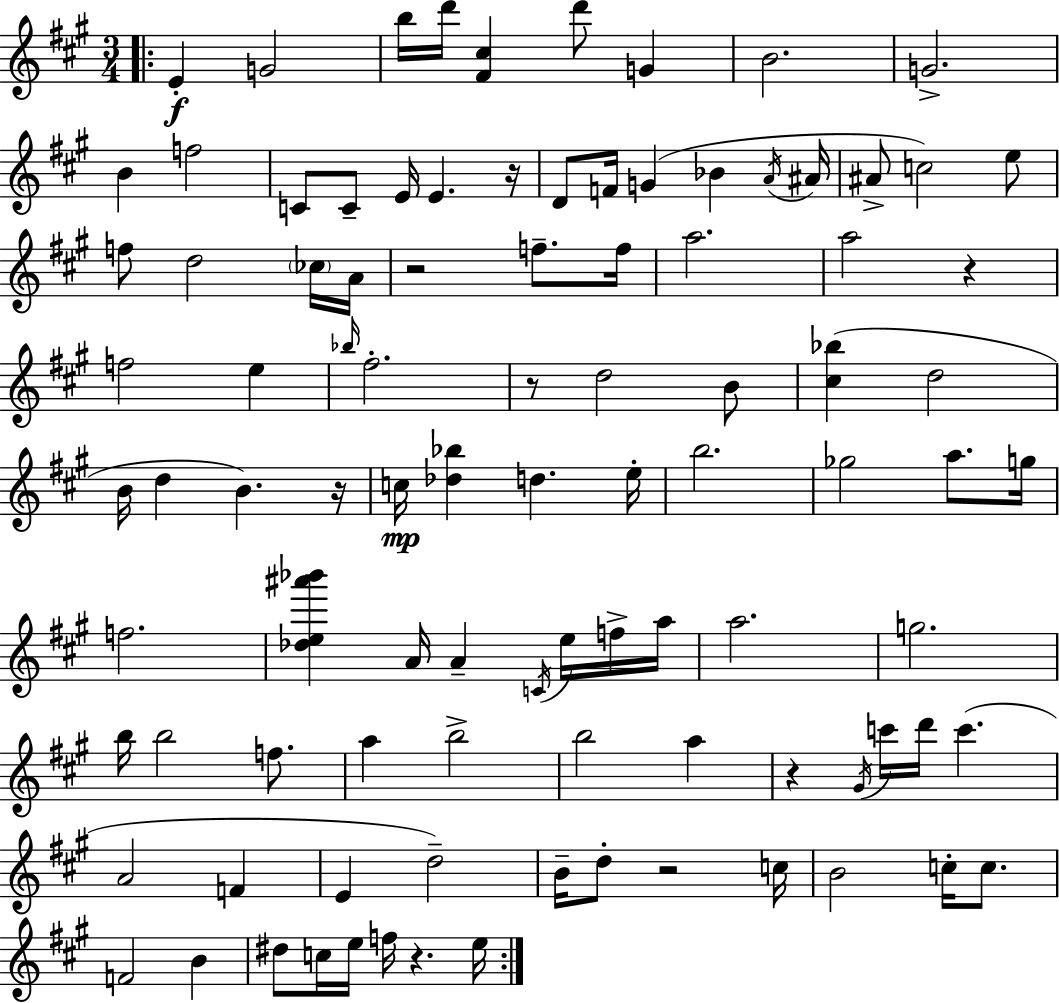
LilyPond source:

{
  \clef treble
  \numericTimeSignature
  \time 3/4
  \key a \major
  \repeat volta 2 { \bar ".|:" e'4-.\f g'2 | b''16 d'''16 <fis' cis''>4 d'''8 g'4 | b'2. | g'2.-> | \break b'4 f''2 | c'8 c'8-- e'16 e'4. r16 | d'8 f'16 g'4( bes'4 \acciaccatura { a'16 } ais'16 | ais'8-> c''2) e''8 | \break f''8 d''2 \parenthesize ces''16 a'16 | r2 f''8.-- f''16 | a''2. | a''2 r4 | \break f''2 e''4 | \grace { bes''16 } fis''2.-. | r8 d''2 b'8 | <cis'' bes''>4( d''2 | \break b'16 d''4 b'4.) r16 | c''16\mp <des'' bes''>4 d''4. e''16-. | b''2. | ges''2 a''8. g''16 | \break f''2. | <des'' e'' ais''' bes'''>4 a'16 a'4-- \acciaccatura { c'16 } e''16 f''16-> a''16 | a''2. | g''2. | \break b''16 b''2 f''8. | a''4 b''2-> | b''2 a''4 | r4 \acciaccatura { gis'16 } c'''16 d'''16 c'''4.( | \break a'2 f'4 | e'4 d''2--) | b'16-- d''8-. r2 c''16 | b'2 c''16-. c''8. | \break f'2 b'4 | dis''8 c''16 e''16 f''16 r4. e''16 | }
}